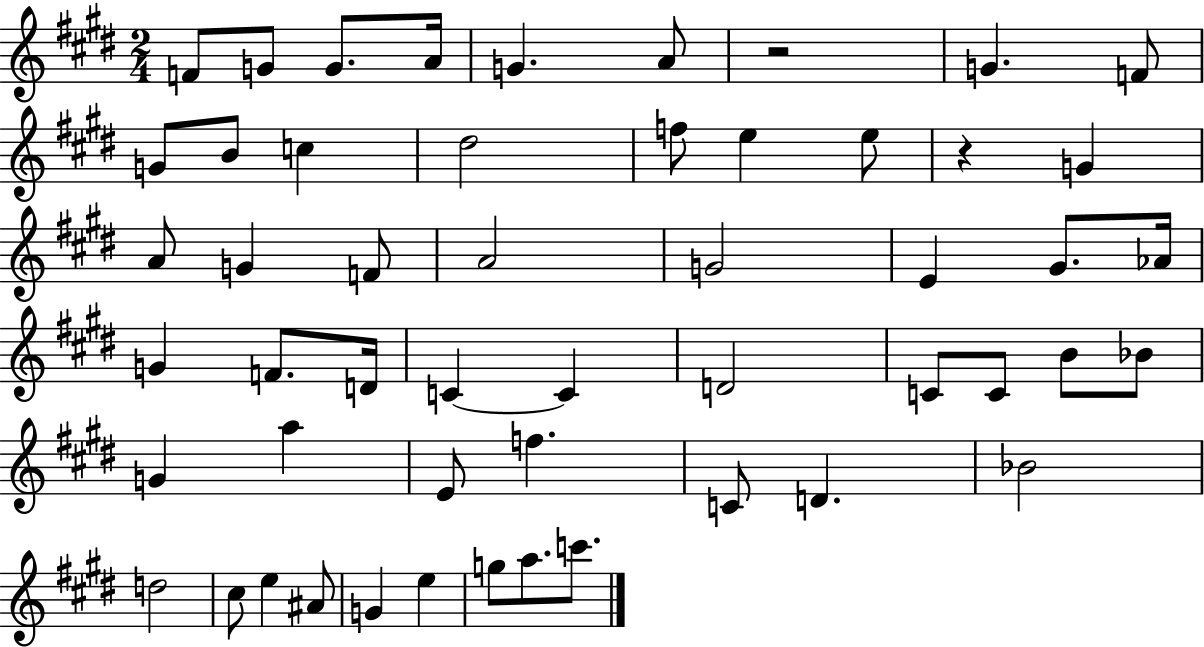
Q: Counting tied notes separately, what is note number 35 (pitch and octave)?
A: G4